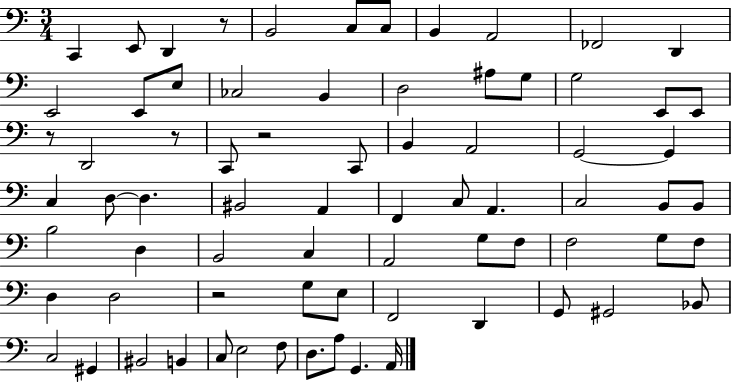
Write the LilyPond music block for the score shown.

{
  \clef bass
  \numericTimeSignature
  \time 3/4
  \key c \major
  c,4 e,8 d,4 r8 | b,2 c8 c8 | b,4 a,2 | fes,2 d,4 | \break e,2 e,8 e8 | ces2 b,4 | d2 ais8 g8 | g2 e,8 e,8 | \break r8 d,2 r8 | c,8 r2 c,8 | b,4 a,2 | g,2~ g,4 | \break c4 d8~ d4. | bis,2 a,4 | f,4 c8 a,4. | c2 b,8 b,8 | \break b2 d4 | b,2 c4 | a,2 g8 f8 | f2 g8 f8 | \break d4 d2 | r2 g8 e8 | f,2 d,4 | g,8 gis,2 bes,8 | \break c2 gis,4 | bis,2 b,4 | c8 e2 f8 | d8. a8 g,4. a,16 | \break \bar "|."
}